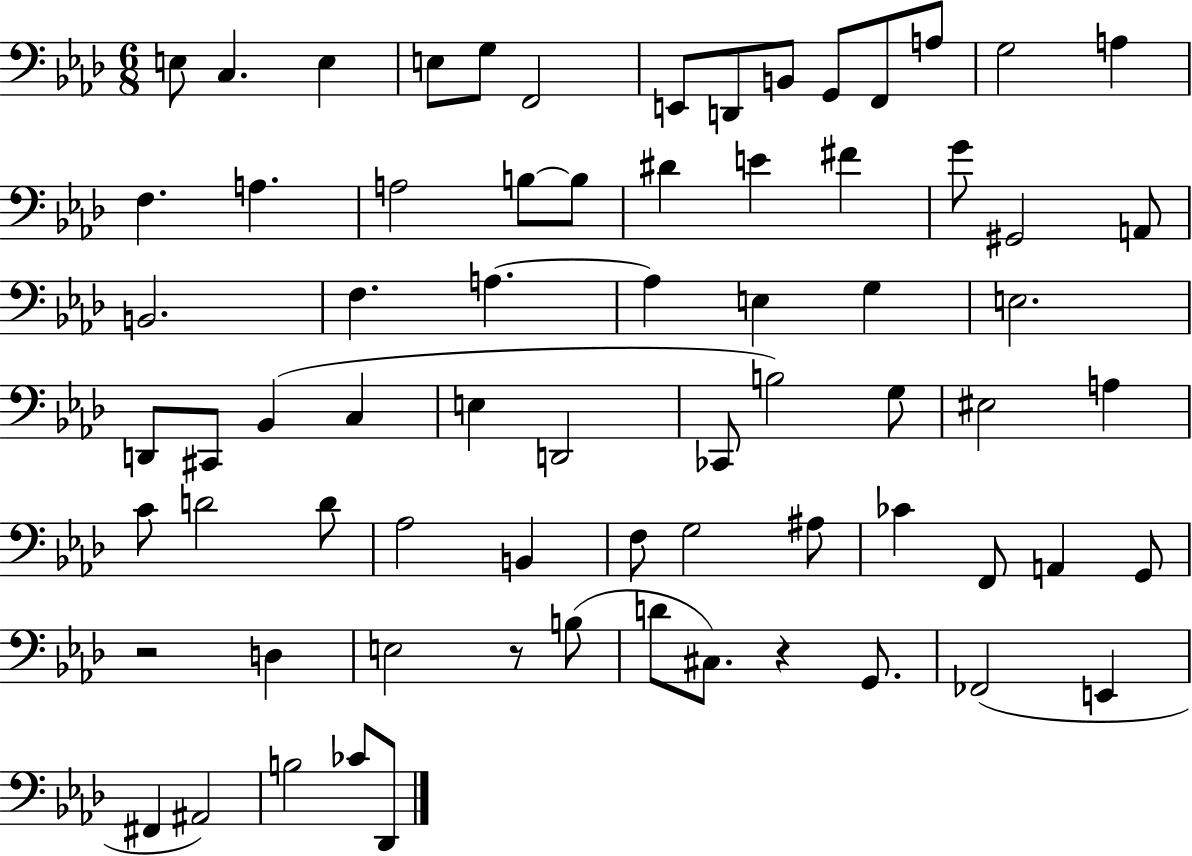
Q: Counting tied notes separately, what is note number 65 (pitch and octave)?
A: A#2